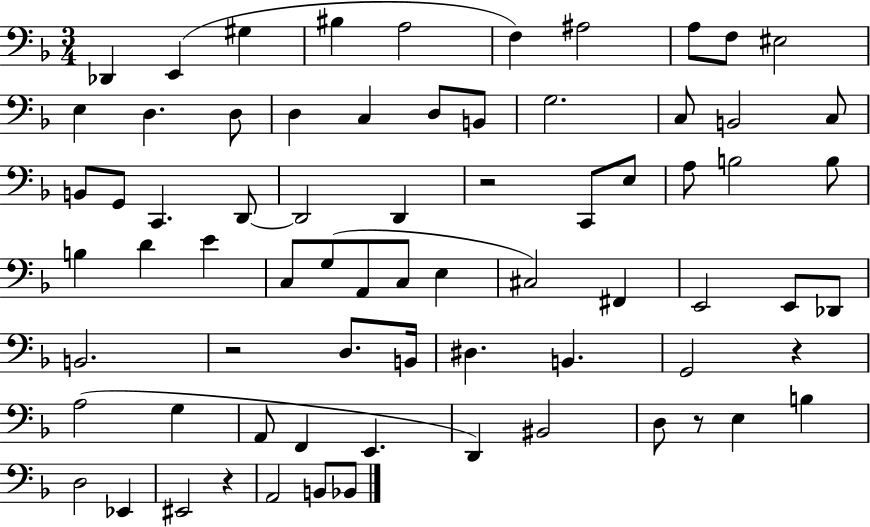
X:1
T:
M:3/4
L:1/8
K:F clef=bass
_D,,2 (E,,2 ^G,2 | ^B,2 A,4 | F,2) ^A,4 | A, F, ^E,4 |
E,2 D,3 D, | D,2 C,2 D, =B,, | G,6 | C, =B,,4 C, |
=B,, G,, C,,3 D,,- | D,,4 D,,2 | z4 C,, E, | A, =B,4 =B, |
=B,2 D2 E2 | C, (G, A,, C, E,2 | ^C,4) ^F,,2 | E,,4 E,, _D,, |
=B,,6 | z4 D,3/2 =B,,/2 | ^D,3 =B,,3 | G,,4 z2 |
(A,4 G,2 | A,, F,,2 E,,3 | D,,2) ^B,,4 | D, z E,2 =B,2 |
D,4 _E,,2 | ^E,,4 z2 | A,,4 =B,, _B,, |]